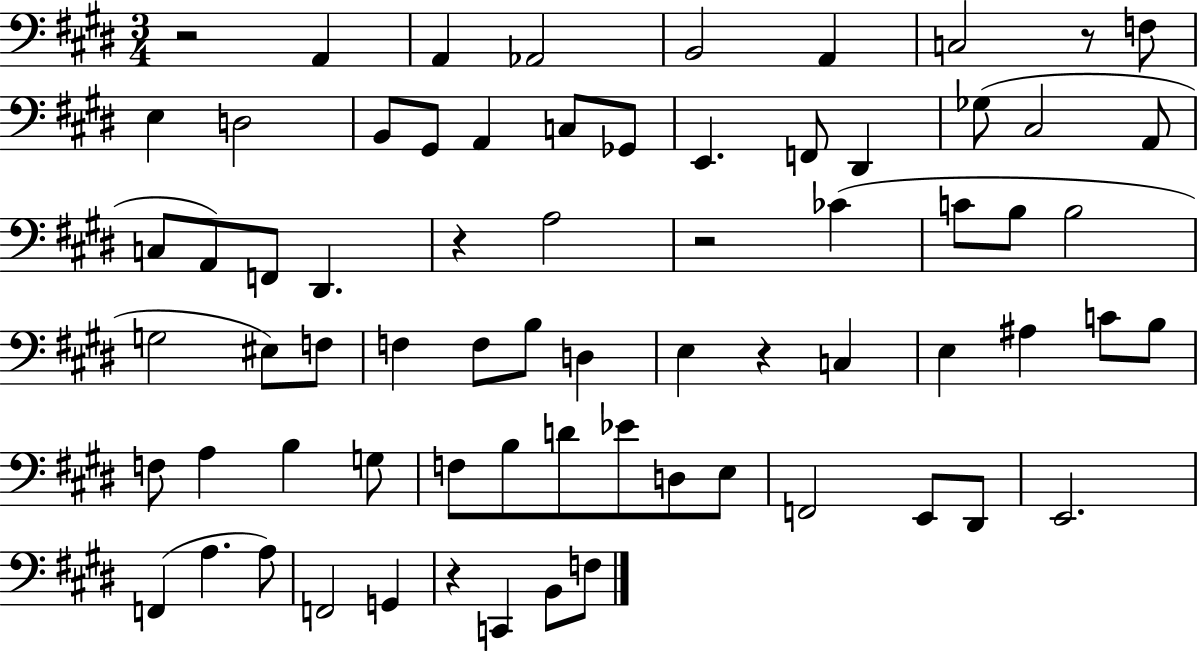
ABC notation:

X:1
T:
M:3/4
L:1/8
K:E clef=bass
z4 A,,2 | A,,2 _A,,4 | B,,4 A,,2 | =C,4 z =F, |
E,2 =D,4 | B,, G,, A,,2 =C, _G,, | E,,3 =F,, D,,2 | (_G, C,4 A,, |
=C, A,,) =F,, D,,3 | z2 A,4 | z4 (_C2 | =C B, B,4 |
=G,4 ^E,) =F, | =F,2 =F, B, =D,2 | E,2 z2 =C,2 | E,2 ^A,2 =C B, |
=F, A,2 B,2 =G, | =F, B, =D _E =D, =E, | =F,,4 E,, D,, | E,,6 |
(=F,,2 A,3 A,) | =F,,4 =G,,2 | z2 =C,,2 B,, =F, |]